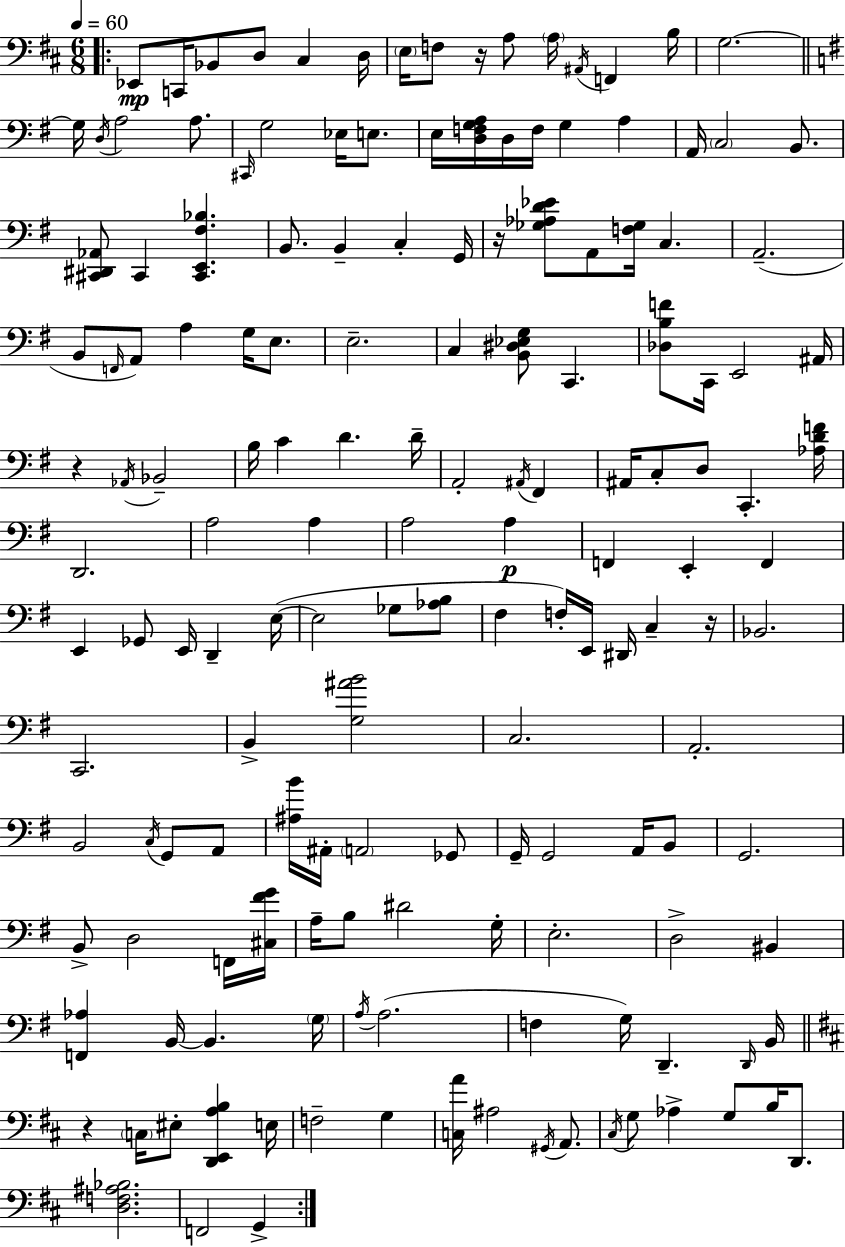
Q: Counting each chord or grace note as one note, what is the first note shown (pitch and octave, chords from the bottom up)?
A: Eb2